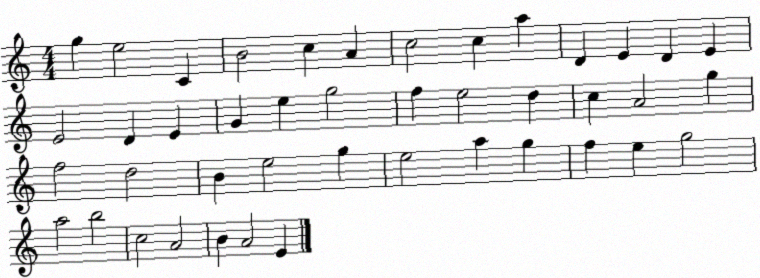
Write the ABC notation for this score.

X:1
T:
M:4/4
L:1/8
K:C
g2 e4 C2 | B4 c2 A2 | c4 c2 a2 | D2 E2 D2 E2 |
E4 D2 E2 | G2 e2 g4 | f2 e4 d2 | c2 A4 g2 |
f4 d4 | B2 e4 g2 | e4 a2 g2 | f2 e2 g4 |
a4 b4 | c4 A4 | B2 A4 E2 |]